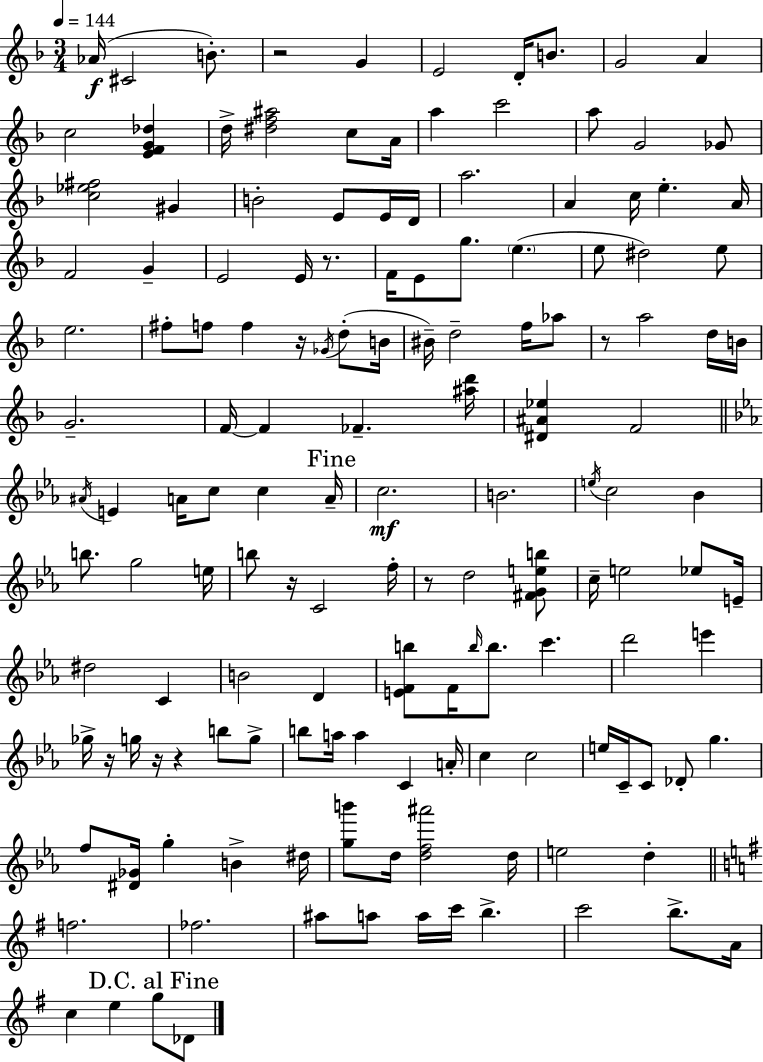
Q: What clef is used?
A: treble